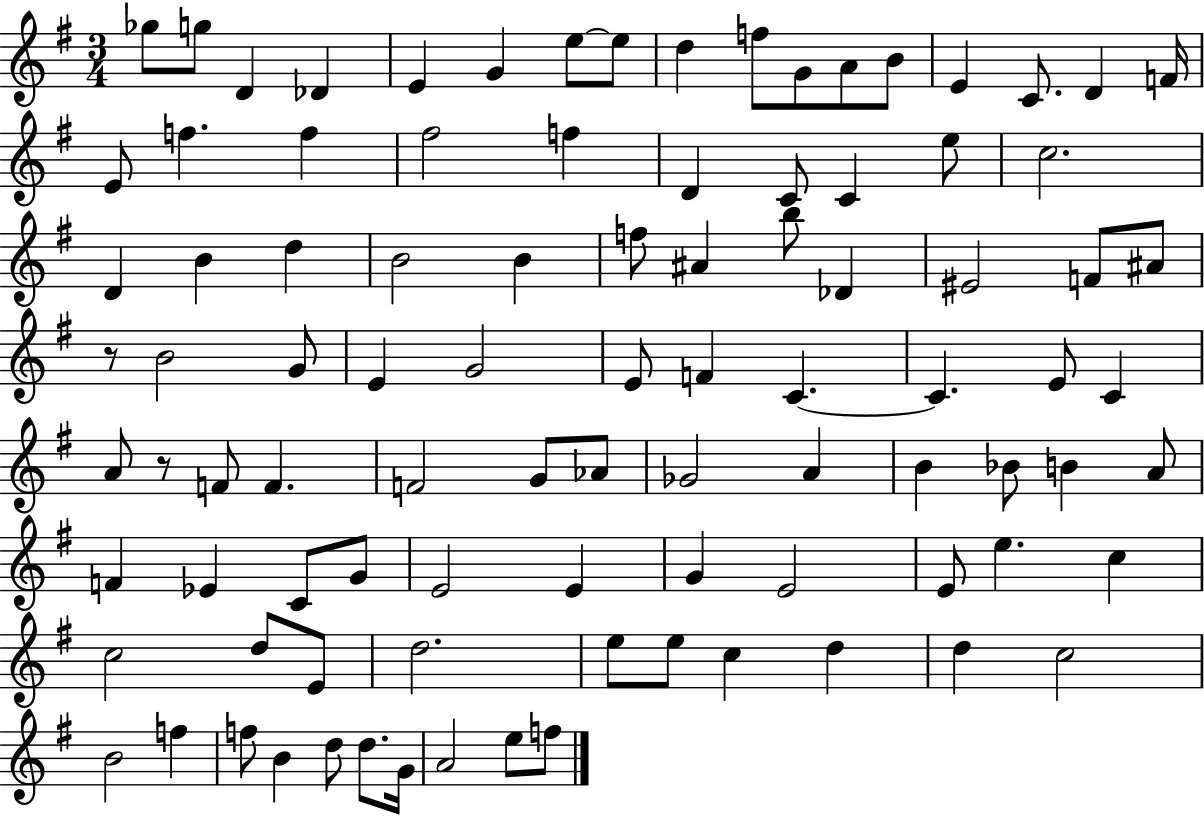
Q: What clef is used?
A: treble